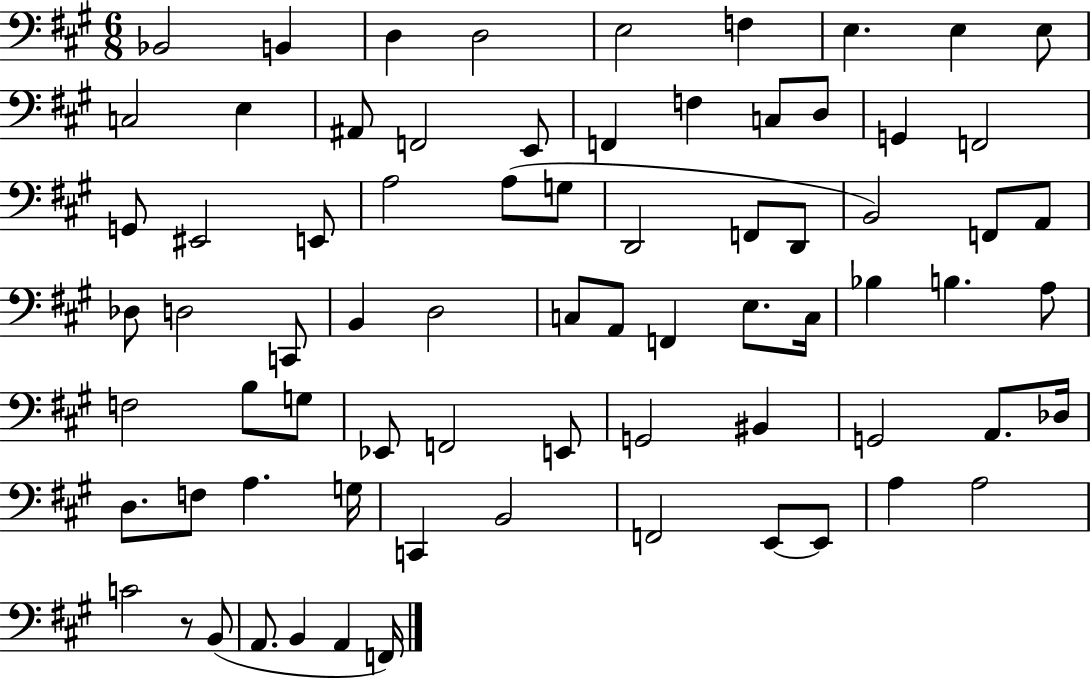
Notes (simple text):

Bb2/h B2/q D3/q D3/h E3/h F3/q E3/q. E3/q E3/e C3/h E3/q A#2/e F2/h E2/e F2/q F3/q C3/e D3/e G2/q F2/h G2/e E#2/h E2/e A3/h A3/e G3/e D2/h F2/e D2/e B2/h F2/e A2/e Db3/e D3/h C2/e B2/q D3/h C3/e A2/e F2/q E3/e. C3/s Bb3/q B3/q. A3/e F3/h B3/e G3/e Eb2/e F2/h E2/e G2/h B#2/q G2/h A2/e. Db3/s D3/e. F3/e A3/q. G3/s C2/q B2/h F2/h E2/e E2/e A3/q A3/h C4/h R/e B2/e A2/e. B2/q A2/q F2/s